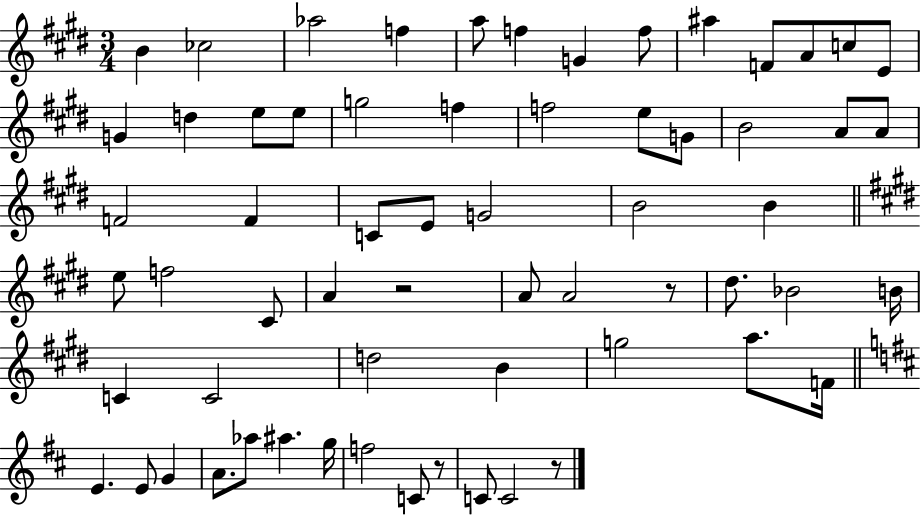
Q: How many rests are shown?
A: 4